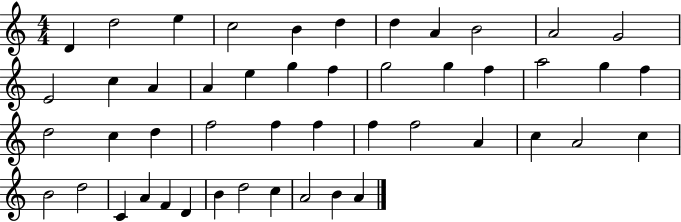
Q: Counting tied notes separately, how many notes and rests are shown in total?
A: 48